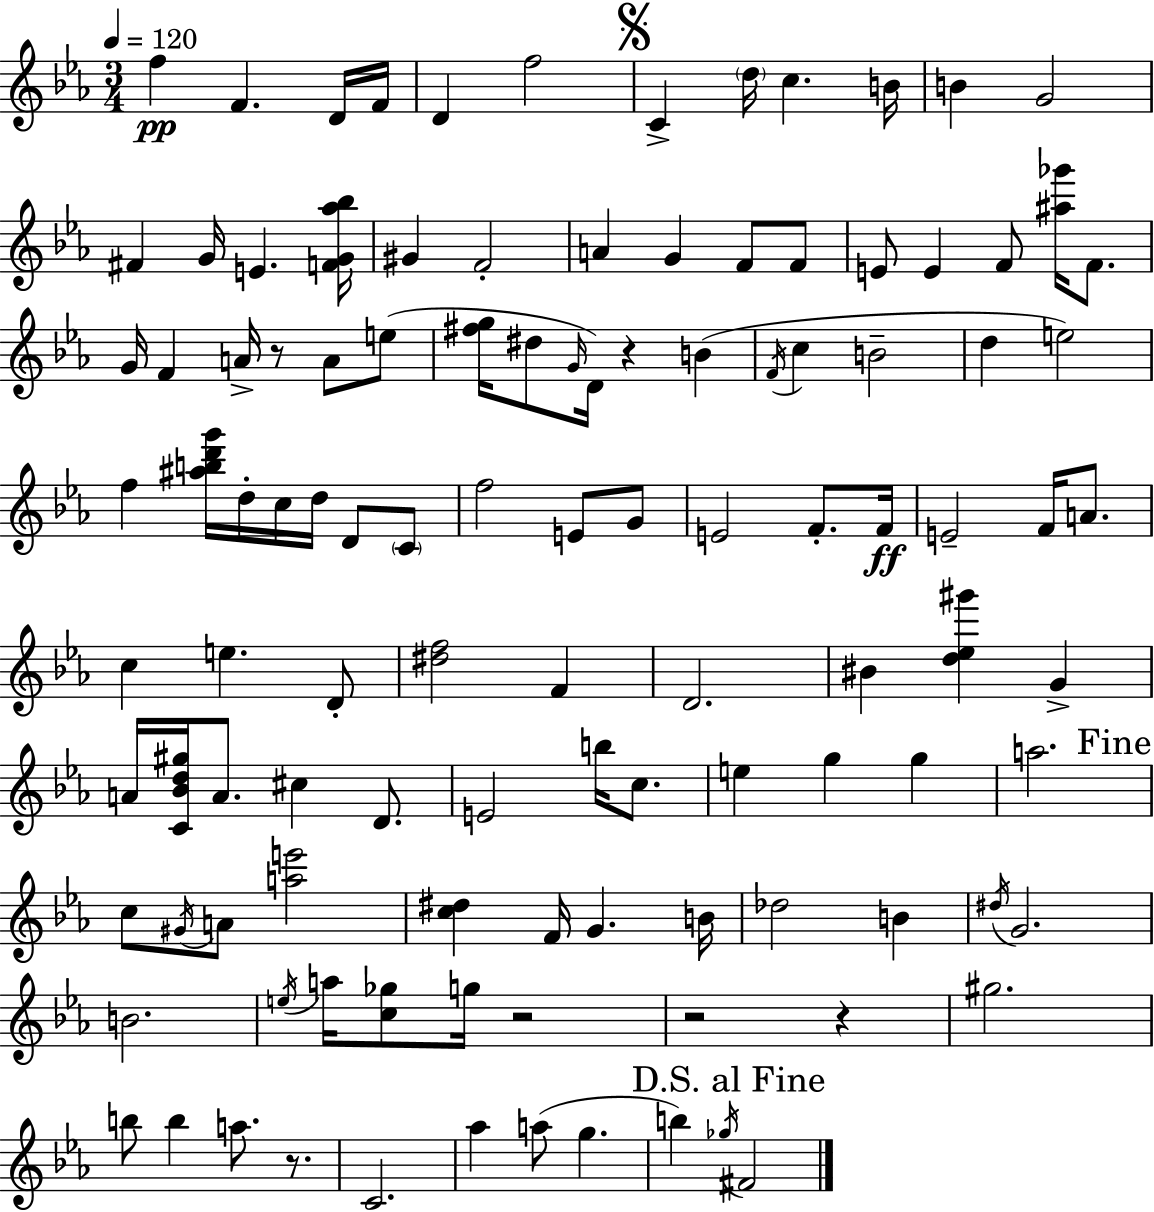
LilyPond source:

{
  \clef treble
  \numericTimeSignature
  \time 3/4
  \key ees \major
  \tempo 4 = 120
  f''4\pp f'4. d'16 f'16 | d'4 f''2 | \mark \markup { \musicglyph "scripts.segno" } c'4-> \parenthesize d''16 c''4. b'16 | b'4 g'2 | \break fis'4 g'16 e'4. <f' g' aes'' bes''>16 | gis'4 f'2-. | a'4 g'4 f'8 f'8 | e'8 e'4 f'8 <ais'' ges'''>16 f'8. | \break g'16 f'4 a'16-> r8 a'8 e''8( | <fis'' g''>16 dis''8 \grace { g'16 }) d'16 r4 b'4( | \acciaccatura { f'16 } c''4 b'2-- | d''4 e''2) | \break f''4 <ais'' b'' d''' g'''>16 d''16-. c''16 d''16 d'8 \parenthesize c'8 | f''2 e'8 g'8 | e'2 f'8.-. f'16\ff | e'2-- f'16 a'8. | \break c''4 e''4. d'8-. | <dis'' f''>2 f'4 | d'2. | bis'4 <d'' ees'' gis'''>4 g'4-> | \break a'16 <c' bes' d'' gis''>16 a'8. cis''4 d'8. | e'2 b''16 c''8. | e''4 g''4 g''4 | a''2. | \break \once \override Score.RehearsalMark.break-visibility = #begin-of-line-invisible \once \override Score.RehearsalMark.self-alignment-X = #RIGHT \mark "Fine" c''8 \acciaccatura { gis'16 } a'8 <a'' e'''>2 | <c'' dis''>4 f'16 g'4. b'16 | des''2 b'4 | \acciaccatura { dis''16 } g'2. | \break b'2. | \acciaccatura { e''16 } a''16 <c'' ges''>8 g''16 r2 | r2 r4 | gis''2. | \break b''8 b''4 a''8. r8. | c'2. | aes''4 a''8( g''4. | b''4) \acciaccatura { ges''16 } fis'2 | \break \once \override Score.RehearsalMark.break-visibility = #begin-of-line-invisible \once \override Score.RehearsalMark.self-alignment-X = #RIGHT \mark "D.S. al Fine" \bar "|."
}